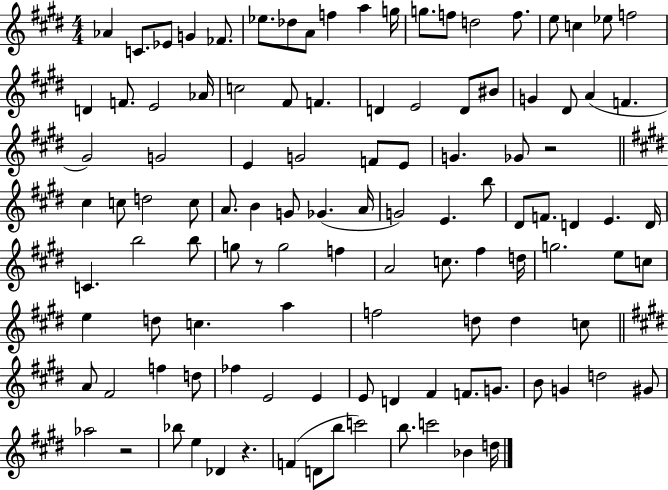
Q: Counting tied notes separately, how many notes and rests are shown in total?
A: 112